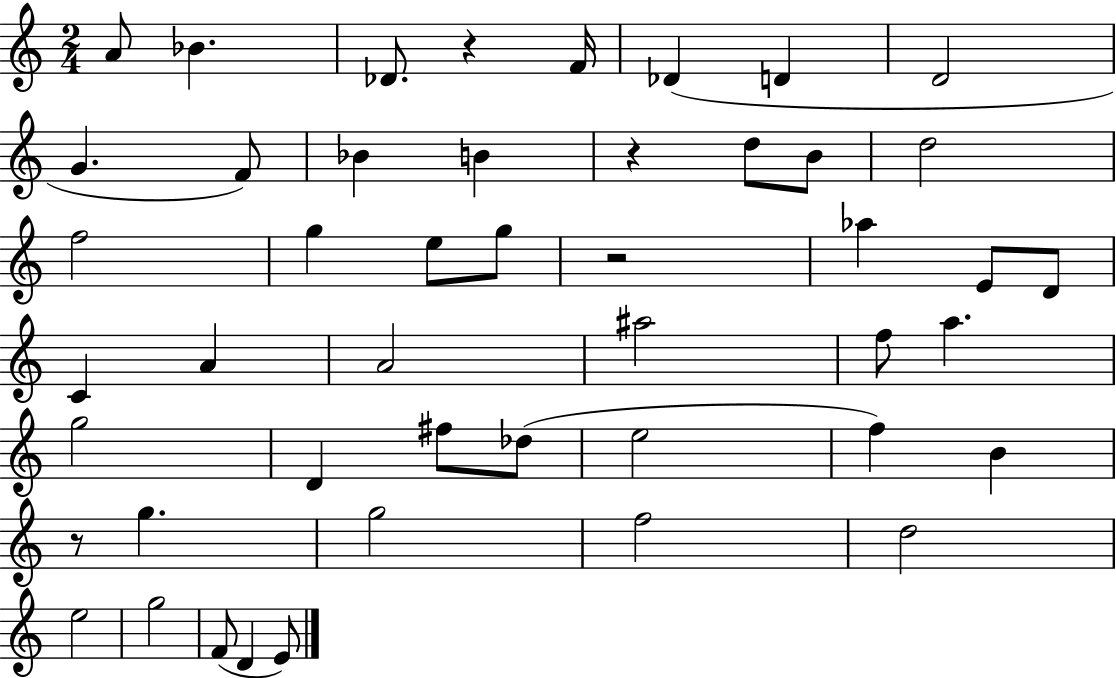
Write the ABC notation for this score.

X:1
T:
M:2/4
L:1/8
K:C
A _B3 | _D3/2 z2 F/2 | (_D2 =D2 | D4 |
G3 F) | _B2 =B2 | z2 d B | d4 |
f4 | g2 e g | z4 | _a2 E D |
C2 A2 | A4 | ^a4 | f a3 |
g4 | D2 ^f (_d | e4 | f2) B2 |
z g3 | g4 | f4 | d4 |
e4 | g4 | (F D2 E) |]